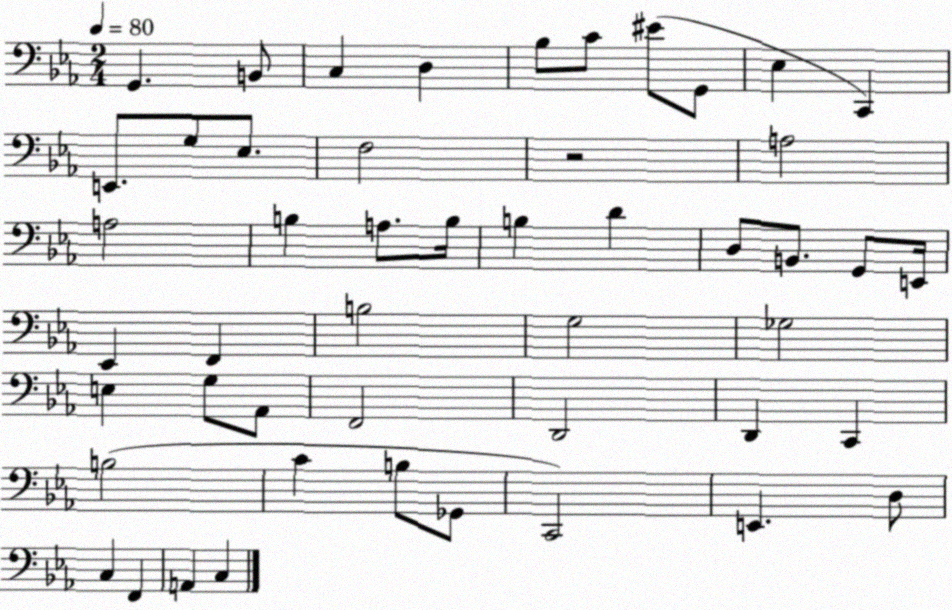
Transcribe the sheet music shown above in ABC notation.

X:1
T:
M:2/4
L:1/8
Q:1/4=80
K:Eb clef=bass
G,,3 =B,, | C,2 D,2 | B, C (^E G,, | E,2 C,,2) |
=E,,3/2 G, _E,3/2 | F,4 | z4 | =A,4 |
=A,4 | =B,2 =A,3/2 =B,/2 | =B,2 D2 | D, =B,,3/2 G,, =E,,/2 |
E,,2 F,,2 | =B,4 | G,4 | _G,4 |
=E,2 G, A,, | F,,4 | D,,4 | D,,2 C,,2 |
(=B,4 | C2 =B, _G,, | C,,4) | =E,,3 D, |
C,2 F,,2 | =A,,2 C,2 |]